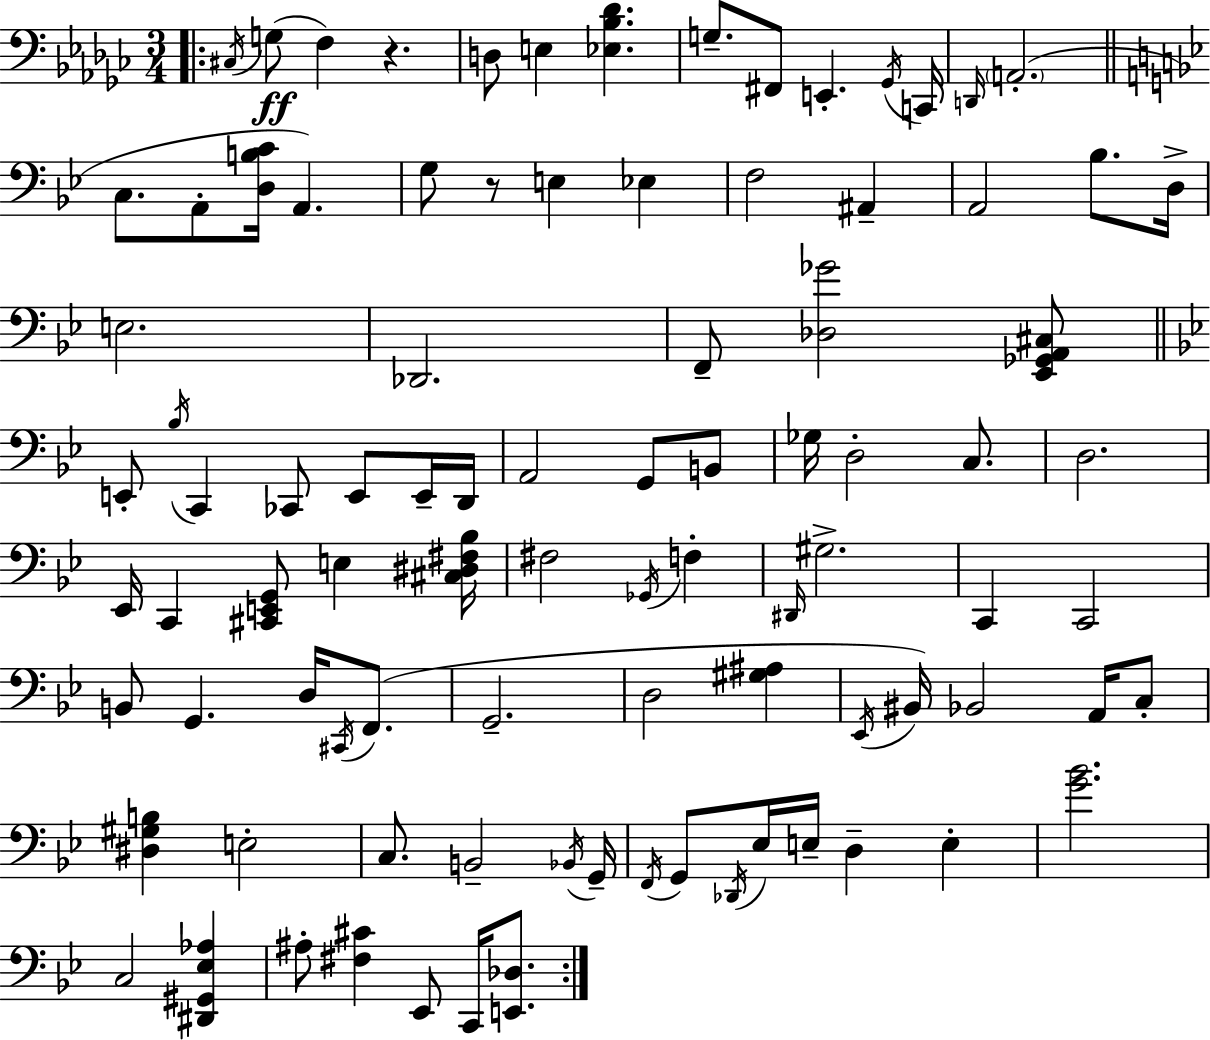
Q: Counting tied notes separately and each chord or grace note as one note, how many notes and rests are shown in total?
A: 92